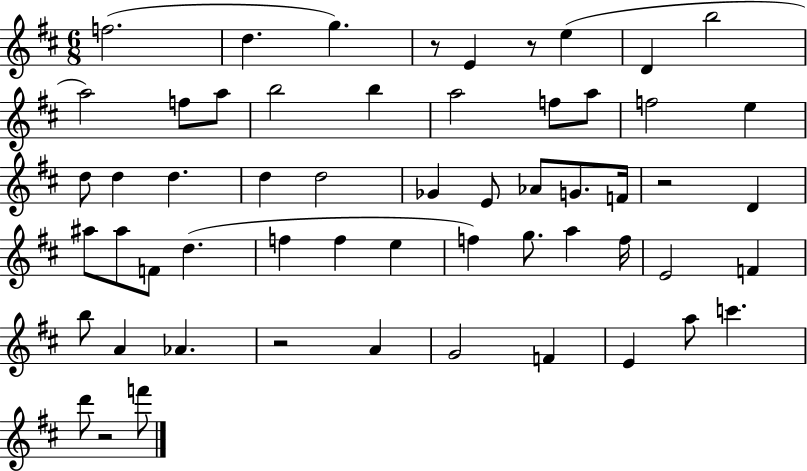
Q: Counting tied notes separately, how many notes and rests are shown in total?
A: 57